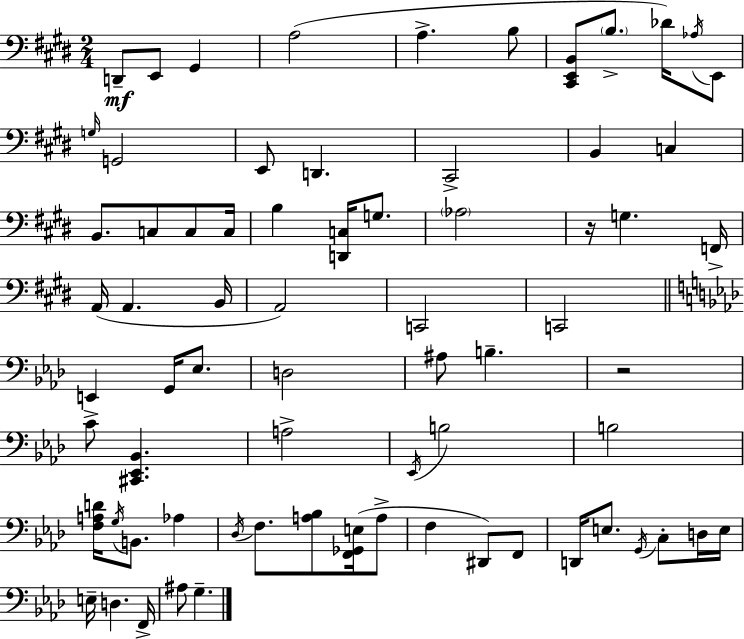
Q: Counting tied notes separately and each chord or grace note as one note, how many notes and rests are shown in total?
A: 71